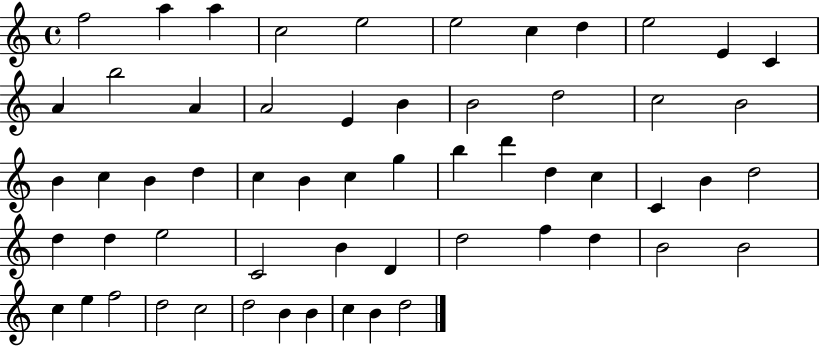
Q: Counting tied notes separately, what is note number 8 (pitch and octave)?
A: D5